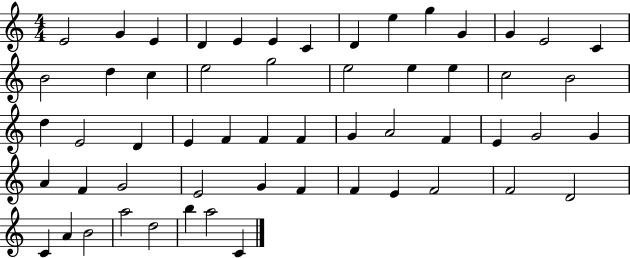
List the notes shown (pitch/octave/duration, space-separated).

E4/h G4/q E4/q D4/q E4/q E4/q C4/q D4/q E5/q G5/q G4/q G4/q E4/h C4/q B4/h D5/q C5/q E5/h G5/h E5/h E5/q E5/q C5/h B4/h D5/q E4/h D4/q E4/q F4/q F4/q F4/q G4/q A4/h F4/q E4/q G4/h G4/q A4/q F4/q G4/h E4/h G4/q F4/q F4/q E4/q F4/h F4/h D4/h C4/q A4/q B4/h A5/h D5/h B5/q A5/h C4/q